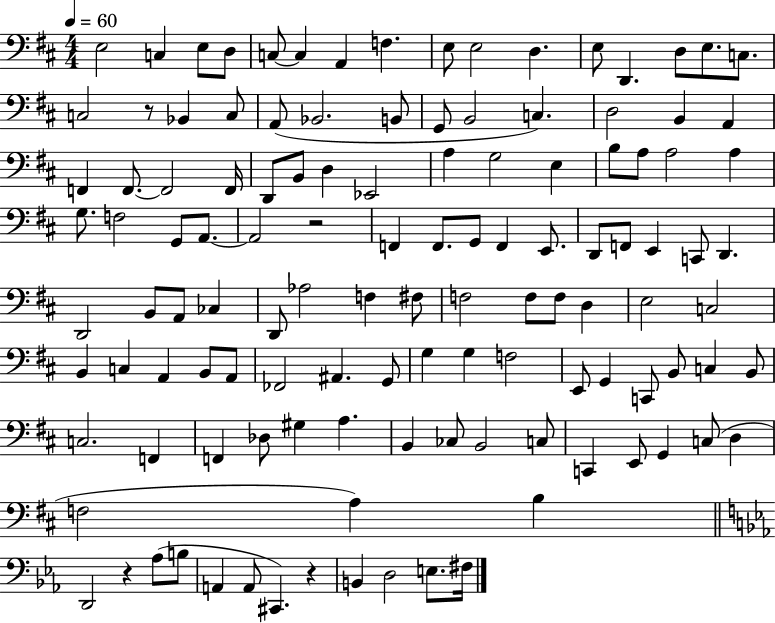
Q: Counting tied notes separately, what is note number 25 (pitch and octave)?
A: C3